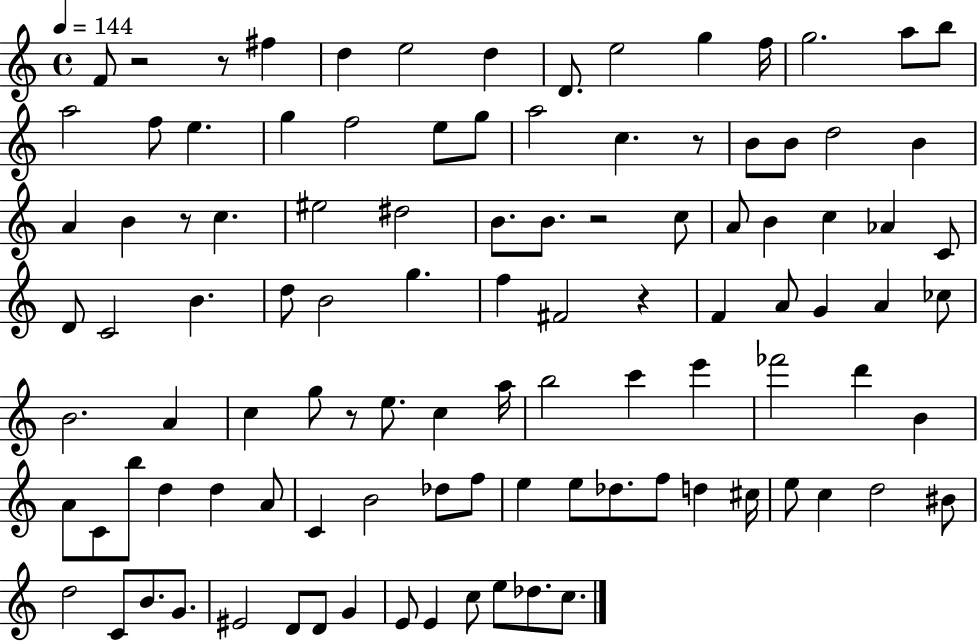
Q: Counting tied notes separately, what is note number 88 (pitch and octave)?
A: G4